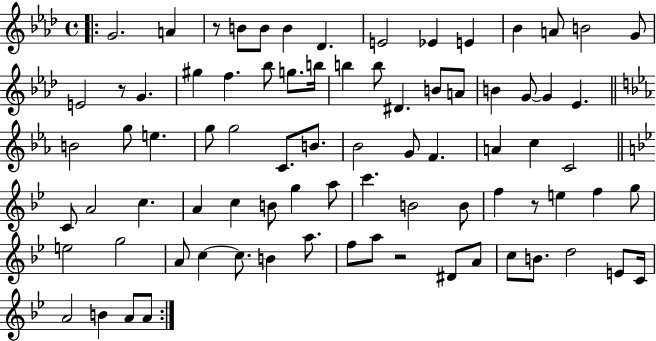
G4/h. A4/q R/e B4/e B4/e B4/q Db4/q. E4/h Eb4/q E4/q Bb4/q A4/e B4/h G4/e E4/h R/e G4/q. G#5/q F5/q. Bb5/e G5/e. B5/s B5/q B5/e D#4/q. B4/e A4/e B4/q G4/e G4/q Eb4/q. B4/h G5/e E5/q. G5/e G5/h C4/e. B4/e. Bb4/h G4/e F4/q. A4/q C5/q C4/h C4/e A4/h C5/q. A4/q C5/q B4/e G5/q A5/e C6/q. B4/h B4/e F5/q R/e E5/q F5/q G5/e E5/h G5/h A4/e C5/q C5/e. B4/q A5/e. F5/e A5/e R/h D#4/e A4/e C5/e B4/e. D5/h E4/e C4/s A4/h B4/q A4/e A4/e